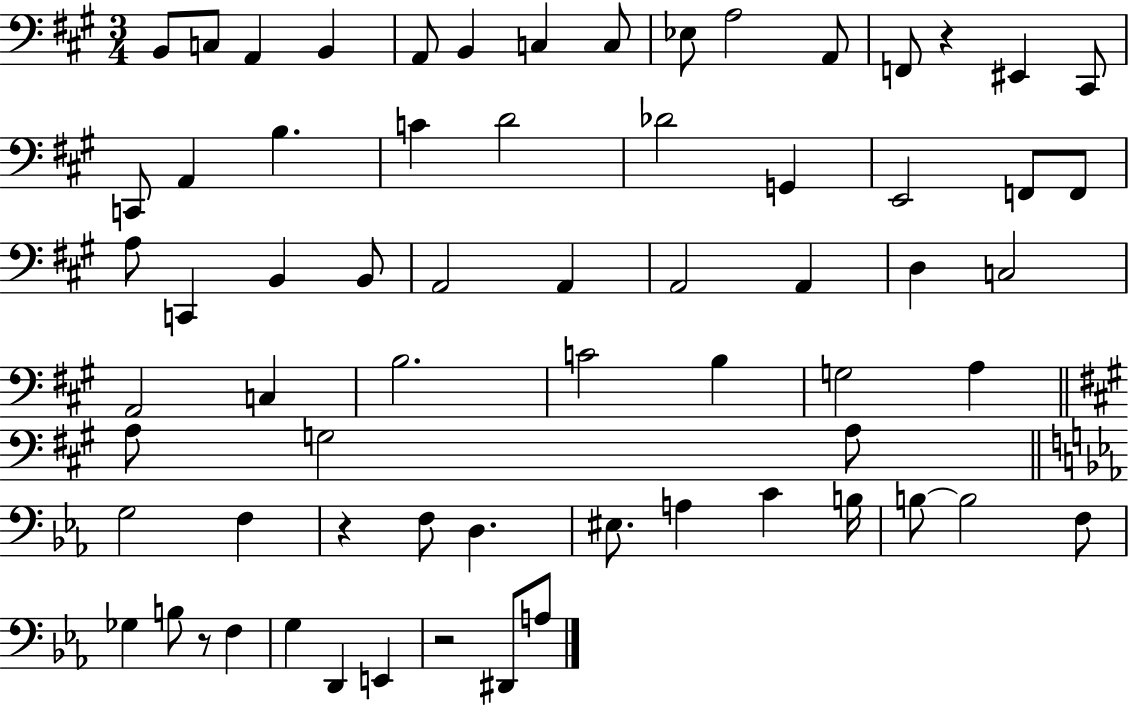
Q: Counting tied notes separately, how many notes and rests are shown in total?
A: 67